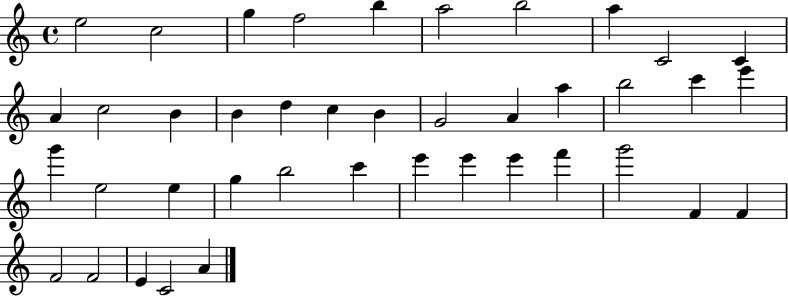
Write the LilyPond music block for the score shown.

{
  \clef treble
  \time 4/4
  \defaultTimeSignature
  \key c \major
  e''2 c''2 | g''4 f''2 b''4 | a''2 b''2 | a''4 c'2 c'4 | \break a'4 c''2 b'4 | b'4 d''4 c''4 b'4 | g'2 a'4 a''4 | b''2 c'''4 e'''4 | \break g'''4 e''2 e''4 | g''4 b''2 c'''4 | e'''4 e'''4 e'''4 f'''4 | g'''2 f'4 f'4 | \break f'2 f'2 | e'4 c'2 a'4 | \bar "|."
}